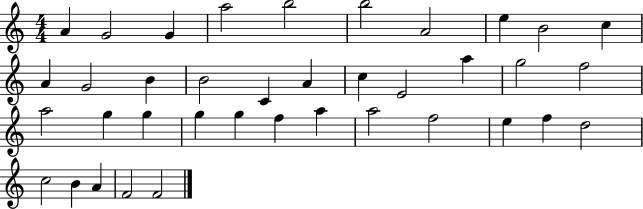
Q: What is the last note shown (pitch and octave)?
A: F4